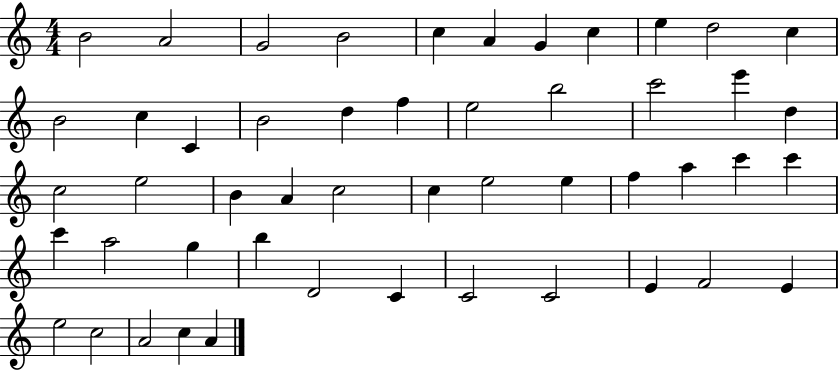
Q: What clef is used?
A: treble